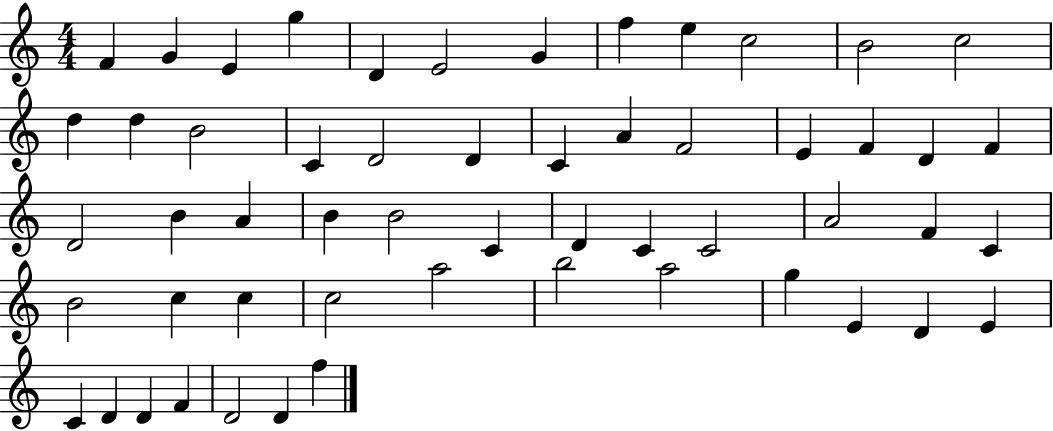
{
  \clef treble
  \numericTimeSignature
  \time 4/4
  \key c \major
  f'4 g'4 e'4 g''4 | d'4 e'2 g'4 | f''4 e''4 c''2 | b'2 c''2 | \break d''4 d''4 b'2 | c'4 d'2 d'4 | c'4 a'4 f'2 | e'4 f'4 d'4 f'4 | \break d'2 b'4 a'4 | b'4 b'2 c'4 | d'4 c'4 c'2 | a'2 f'4 c'4 | \break b'2 c''4 c''4 | c''2 a''2 | b''2 a''2 | g''4 e'4 d'4 e'4 | \break c'4 d'4 d'4 f'4 | d'2 d'4 f''4 | \bar "|."
}